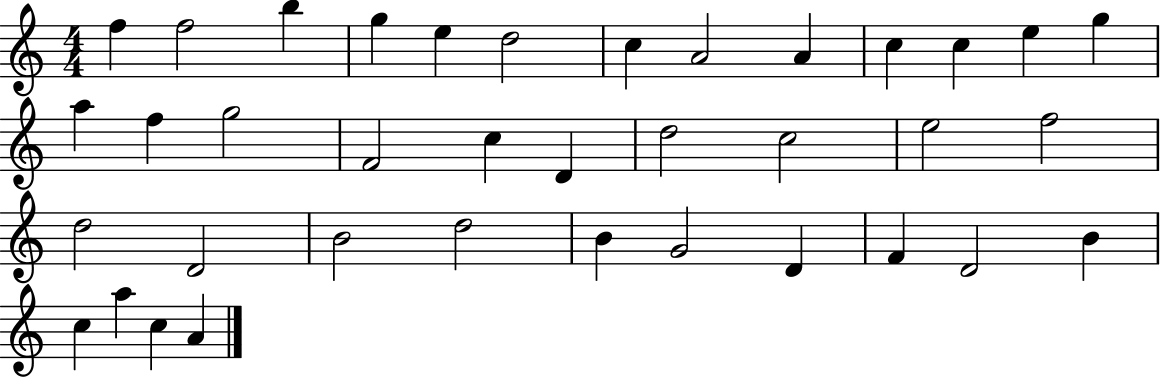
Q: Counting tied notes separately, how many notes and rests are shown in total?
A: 37